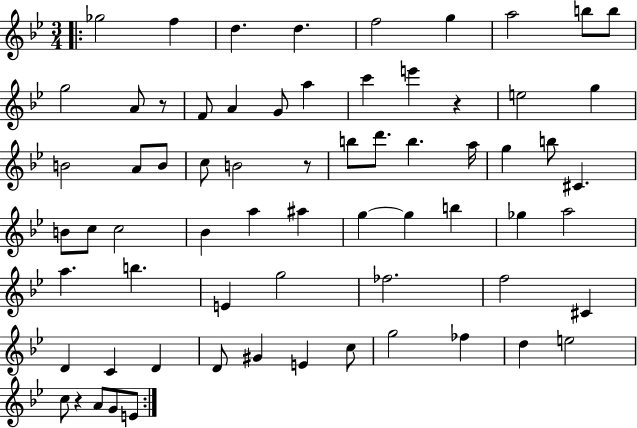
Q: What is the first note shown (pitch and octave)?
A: Gb5